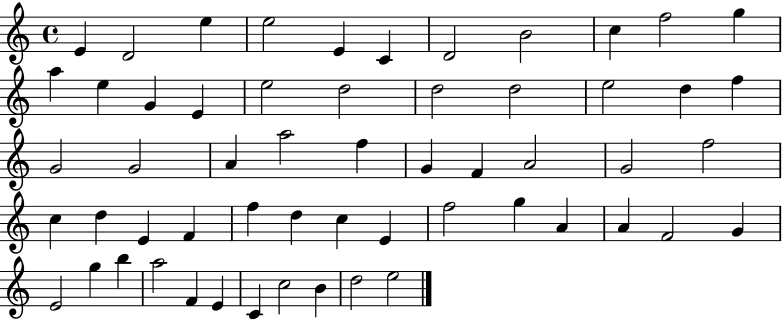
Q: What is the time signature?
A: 4/4